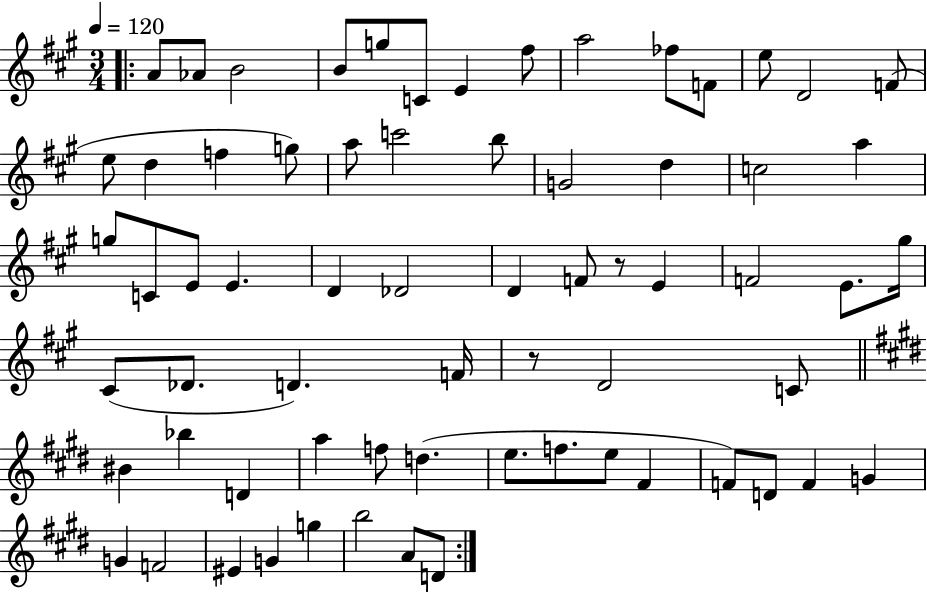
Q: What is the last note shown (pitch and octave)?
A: D4